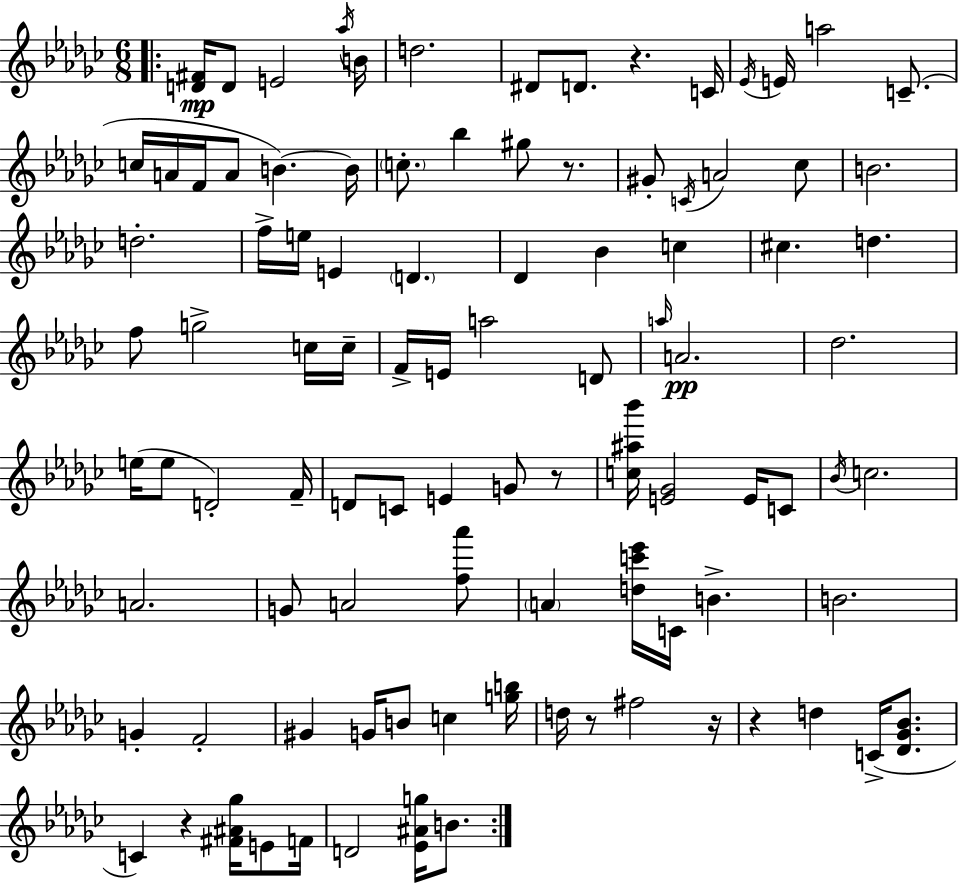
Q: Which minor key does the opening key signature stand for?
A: Eb minor